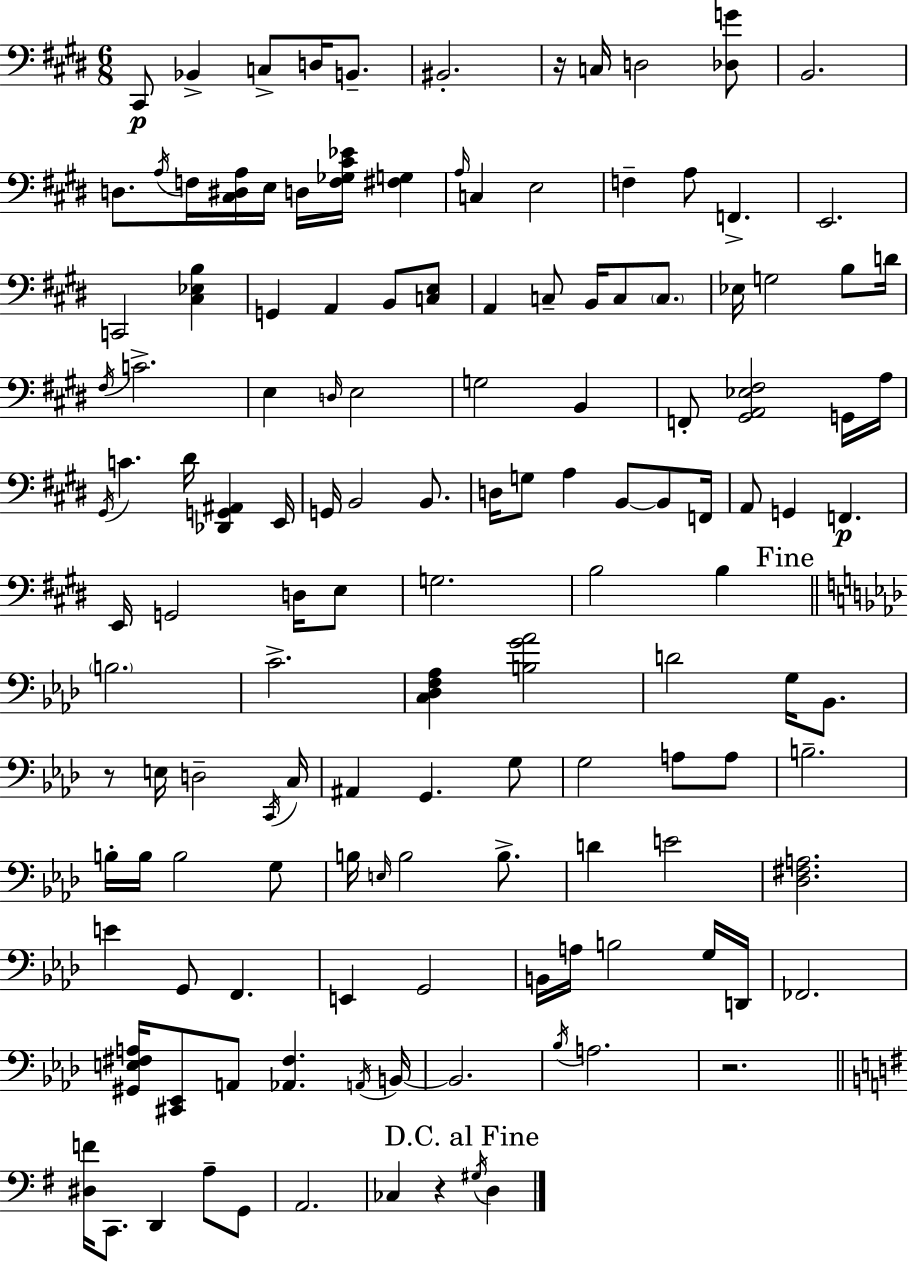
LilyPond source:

{
  \clef bass
  \numericTimeSignature
  \time 6/8
  \key e \major
  cis,8\p bes,4-> c8-> d16 b,8.-- | bis,2.-. | r16 c16 d2 <des g'>8 | b,2. | \break d8. \acciaccatura { a16 } f16 <cis dis a>16 e16 d16 <f ges cis' ees'>16 <fis g>4 | \grace { a16 } c4 e2 | f4-- a8 f,4.-> | e,2. | \break c,2 <cis ees b>4 | g,4 a,4 b,8 <c e>8 | a,4 c8-- b,16 c8 \parenthesize c8. | ees16 g2 b8 d'16 | \break \acciaccatura { fis16 } c'2.-> | e4 \grace { d16 } e2 | g2 b,4 | f,8-. <gis, a, ees fis>2 g,16 a16 | \break \acciaccatura { gis,16 } c'4. dis'16 <des, g, ais,>4 e,16 | g,16 b,2 b,8. | d16 g8 a4 b,8~ b,8 f,16 | a,8 g,4 f,4.\p | \break e,16 g,2 d16 e8 | g2. | b2 b4 | \once \override Score.RehearsalMark.break-visibility = #begin-of-line-invisible \once \override Score.RehearsalMark.self-alignment-X = #RIGHT \mark "Fine" \bar "||" \break \key aes \major \parenthesize b2. | c'2.-> | <c des f aes>4 <b g' aes'>2 | d'2 g16 bes,8. | \break r8 e16 d2-- \acciaccatura { c,16 } c16 | ais,4 g,4. g8 | g2 a8 a8 | b2.-- | \break b16-. b16 b2 g8 | b16 \grace { e16 } b2 b8.-> | d'4 e'2 | <des fis a>2. | \break e'4 g,8 f,4. | e,4 g,2 | b,16 a16 b2 g16 d,16 | fes,2. | \break <gis, e fis a>16 <cis, ees,>8 a,8 <aes, fis>4. \acciaccatura { a,16 } b,16~ | b,2. | \acciaccatura { bes16 } a2. | r2. | \break \bar "||" \break \key g \major <dis f'>16 c,8. d,4 a8-- g,8 | a,2. | ces4 r4 \acciaccatura { gis16 } d4 | \once \override Score.RehearsalMark.break-visibility = #begin-of-line-invisible \once \override Score.RehearsalMark.self-alignment-X = #RIGHT \mark "D.C. al Fine" \bar "|."
}